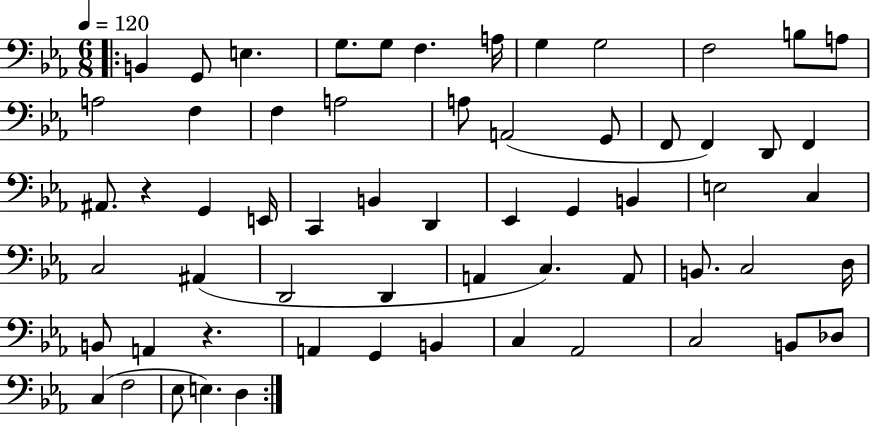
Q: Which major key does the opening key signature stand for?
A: Eb major